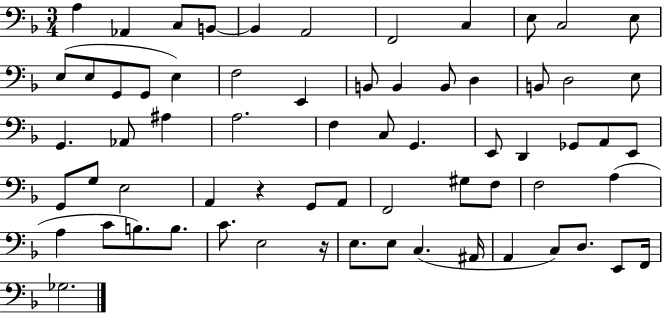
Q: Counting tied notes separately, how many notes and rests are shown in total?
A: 66